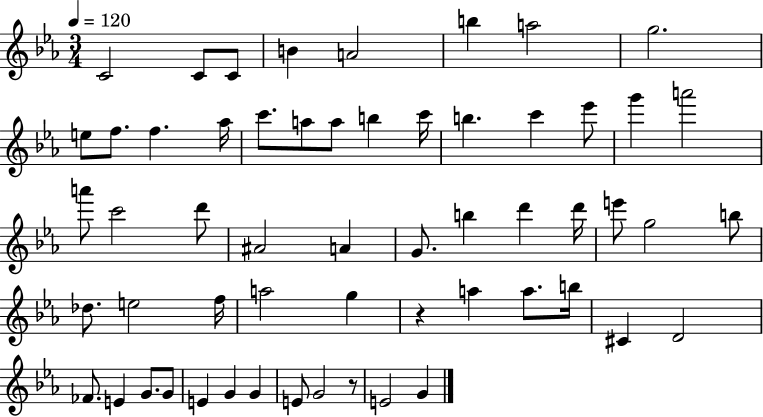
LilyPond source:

{
  \clef treble
  \numericTimeSignature
  \time 3/4
  \key ees \major
  \tempo 4 = 120
  c'2 c'8 c'8 | b'4 a'2 | b''4 a''2 | g''2. | \break e''8 f''8. f''4. aes''16 | c'''8. a''8 a''8 b''4 c'''16 | b''4. c'''4 ees'''8 | g'''4 a'''2 | \break a'''8 c'''2 d'''8 | ais'2 a'4 | g'8. b''4 d'''4 d'''16 | e'''8 g''2 b''8 | \break des''8. e''2 f''16 | a''2 g''4 | r4 a''4 a''8. b''16 | cis'4 d'2 | \break fes'8. e'4 g'8. g'8 | e'4 g'4 g'4 | e'8 g'2 r8 | e'2 g'4 | \break \bar "|."
}